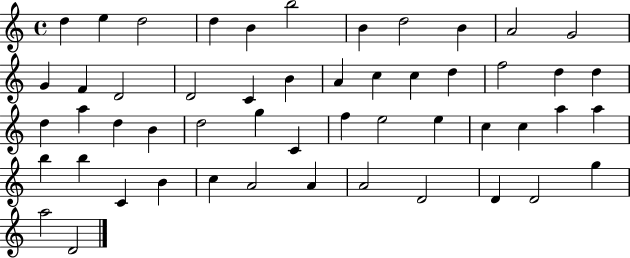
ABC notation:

X:1
T:
M:C
L:1/8
K:C
d2 e2 d4 | d2 B2 b4 | B2 d4 B2 | A4 G4 |
G2 F2 D4 | D4 C2 B2 | A2 c2 c2 d2 | f4 d2 d2 |
d2 a2 d2 B2 | d4 g2 C2 | f2 e4 e2 | c2 c2 a2 a2 |
b2 b2 C2 B2 | c2 A4 A2 | A4 D4 | D2 D4 g2 |
a4 D4 |]